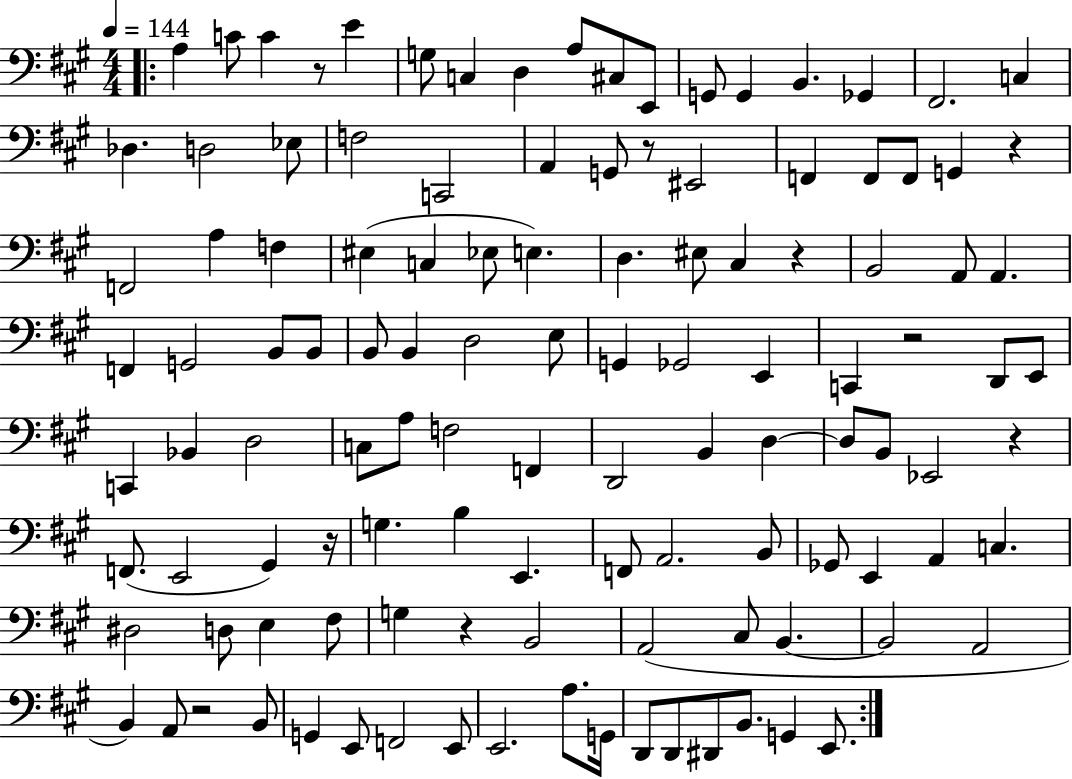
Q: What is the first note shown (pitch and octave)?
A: A3